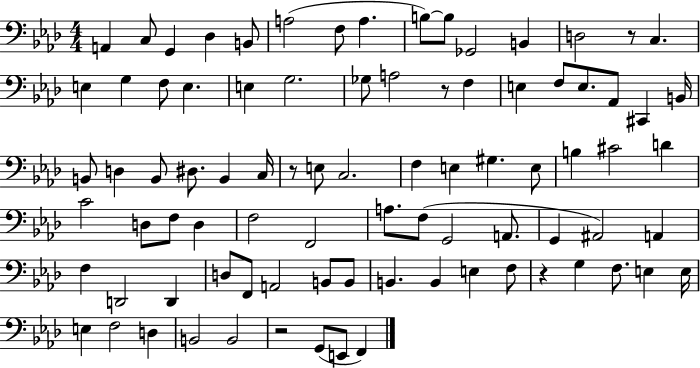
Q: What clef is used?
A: bass